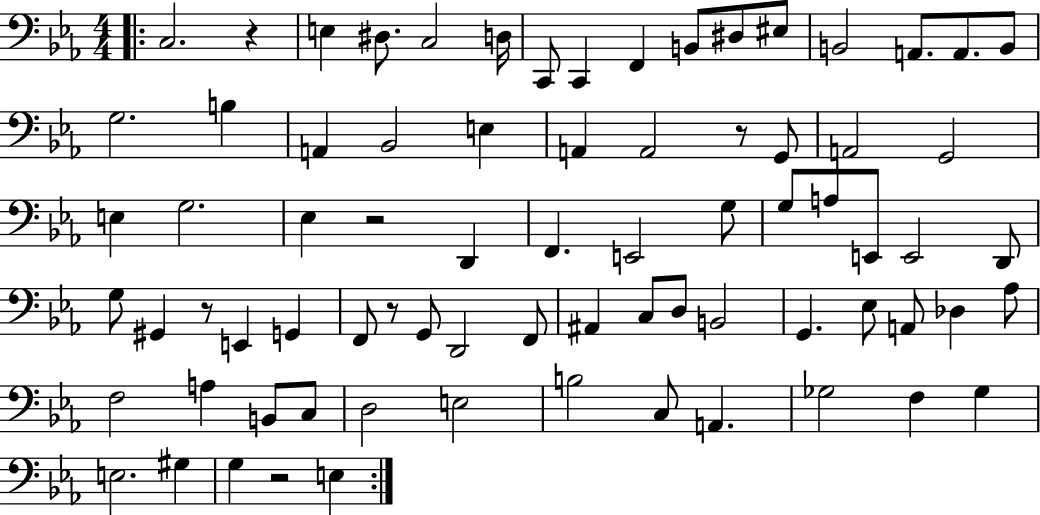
C3/h. R/q E3/q D#3/e. C3/h D3/s C2/e C2/q F2/q B2/e D#3/e E#3/e B2/h A2/e. A2/e. B2/e G3/h. B3/q A2/q Bb2/h E3/q A2/q A2/h R/e G2/e A2/h G2/h E3/q G3/h. Eb3/q R/h D2/q F2/q. E2/h G3/e G3/e A3/e E2/e E2/h D2/e G3/e G#2/q R/e E2/q G2/q F2/e R/e G2/e D2/h F2/e A#2/q C3/e D3/e B2/h G2/q. Eb3/e A2/e Db3/q Ab3/e F3/h A3/q B2/e C3/e D3/h E3/h B3/h C3/e A2/q. Gb3/h F3/q Gb3/q E3/h. G#3/q G3/q R/h E3/q